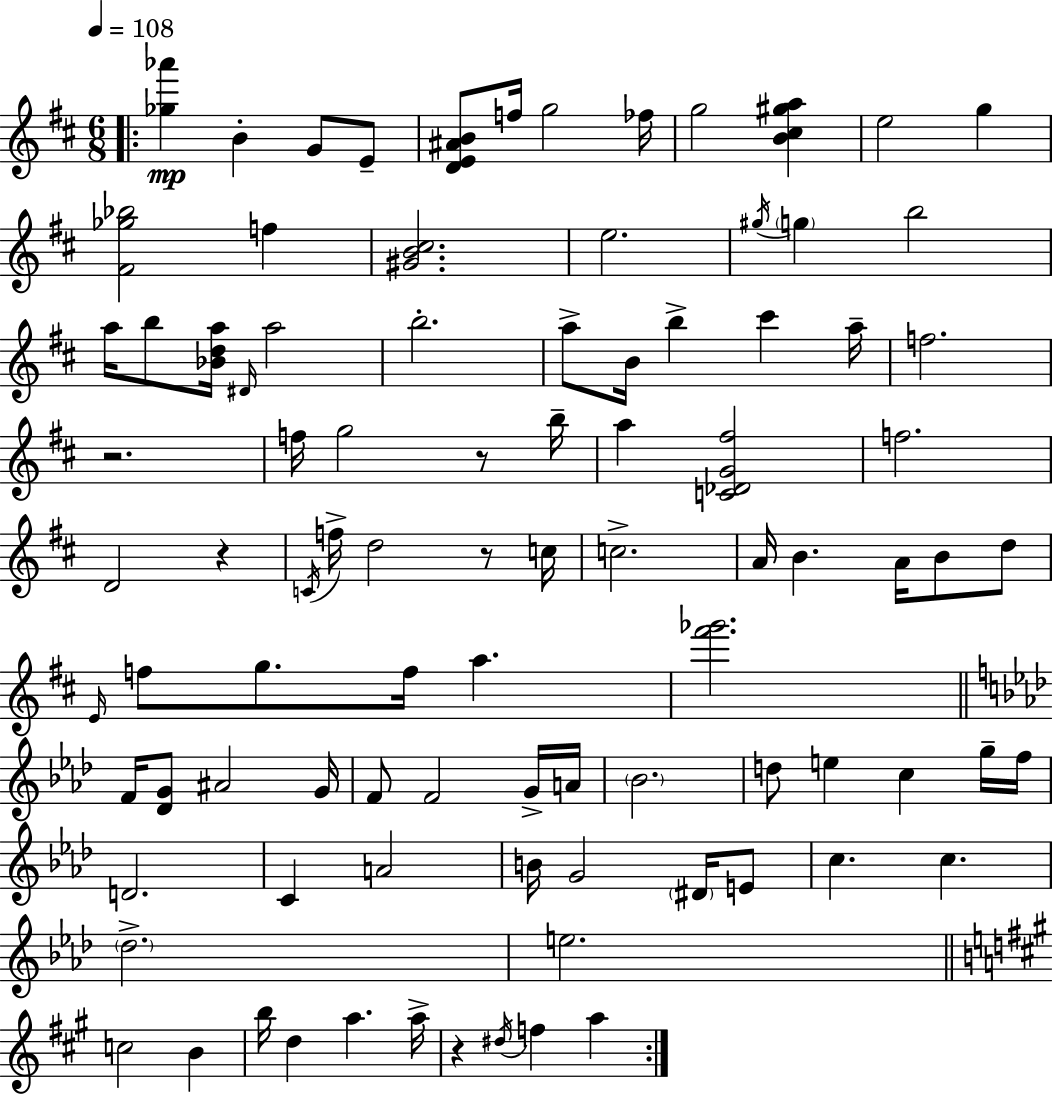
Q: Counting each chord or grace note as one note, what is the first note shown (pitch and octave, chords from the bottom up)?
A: [Gb5,Ab6]